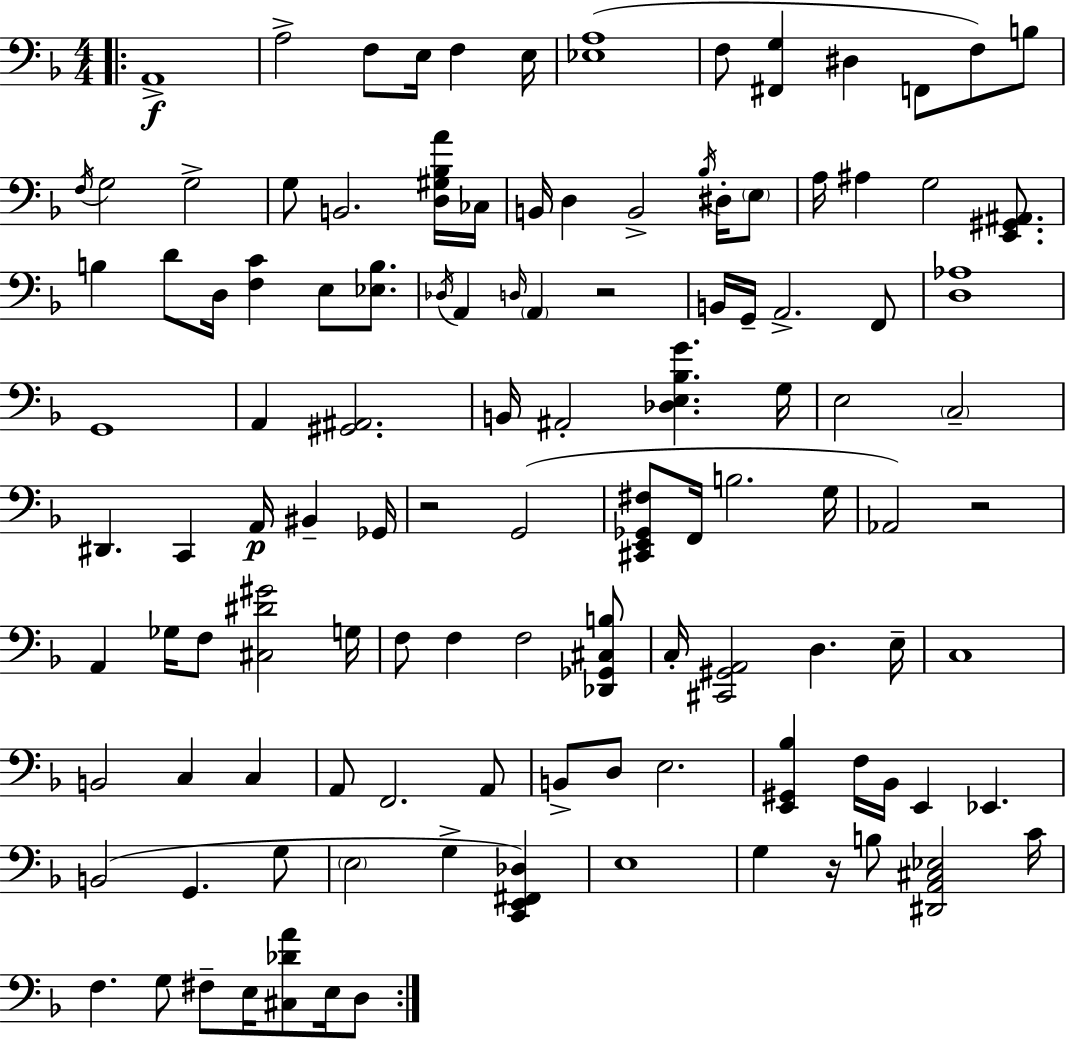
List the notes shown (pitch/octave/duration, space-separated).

A2/w A3/h F3/e E3/s F3/q E3/s [Eb3,A3]/w F3/e [F#2,G3]/q D#3/q F2/e F3/e B3/e {F3/s} G3/h G3/h G3/e B2/h. [D3,G#3,Bb3,A4]/s Cb3/s B2/s D3/q B2/h {Bb3/s} D#3/s E3/e A3/s A#3/q G3/h [E2,G#2,A#2]/e. B3/q D4/e D3/s [F3,C4]/q E3/e [Eb3,B3]/e. {Db3/s} A2/q {D3/s} A2/q R/h B2/s G2/s A2/h. F2/e [D3,Ab3]/w G2/w A2/q [G#2,A#2]/h. B2/s A#2/h [Db3,E3,Bb3,G4]/q. G3/s E3/h C3/h D#2/q. C2/q A2/s B#2/q Gb2/s R/h G2/h [C#2,E2,Gb2,F#3]/e F2/s B3/h. G3/s Ab2/h R/h A2/q Gb3/s F3/e [C#3,D#4,G#4]/h G3/s F3/e F3/q F3/h [Db2,Gb2,C#3,B3]/e C3/s [C#2,G#2,A2]/h D3/q. E3/s C3/w B2/h C3/q C3/q A2/e F2/h. A2/e B2/e D3/e E3/h. [E2,G#2,Bb3]/q F3/s Bb2/s E2/q Eb2/q. B2/h G2/q. G3/e E3/h G3/q [C2,E2,F#2,Db3]/q E3/w G3/q R/s B3/e [D#2,A2,C#3,Eb3]/h C4/s F3/q. G3/e F#3/e E3/s [C#3,Db4,A4]/e E3/s D3/e